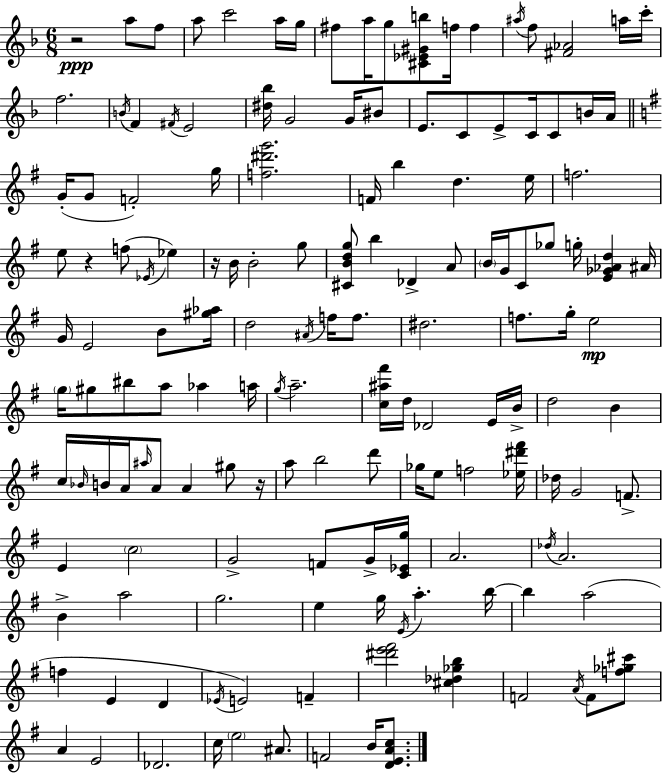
{
  \clef treble
  \numericTimeSignature
  \time 6/8
  \key d \minor
  r2\ppp a''8 f''8 | a''8 c'''2 a''16 g''16 | fis''8 a''16 g''8 <cis' ees' gis' b''>8 f''16 f''4 | \acciaccatura { ais''16 } f''8 <fis' aes'>2 a''16 c'''16-. | \break f''2. | \acciaccatura { b'16 } f'4 \acciaccatura { fis'16 } e'2 | <dis'' bes''>16 g'2 g'16 bis'8 | e'8. c'8 e'8-> c'16 c'8 b'16 a'16 | \break \bar "||" \break \key g \major g'16-.( g'8 f'2-.) g''16 | <f'' dis''' g'''>2. | f'16 b''4 d''4. e''16 | f''2. | \break e''8 r4 f''8( \acciaccatura { ees'16 } ees''4) | r16 b'16 b'2-. g''8 | <cis' b' d'' g''>8 b''4 des'4-> a'8 | \parenthesize b'16 g'16 c'8 ges''8 g''16-. <e' ges' aes' d''>4 ais'16 | \break g'16 e'2 b'8 <gis'' aes''>16 | d''2 \acciaccatura { ais'16 } f''16 f''8. | dis''2. | f''8. g''16-. e''2\mp | \break \parenthesize g''16 gis''8 bis''8 a''8 aes''4 a''16 | \acciaccatura { g''16 } a''2.-- | <c'' ais'' fis'''>16 d''16 des'2 e'16 b'16-> | d''2 b'4 | \break c''16 \grace { bes'16 } b'16 a'16 \grace { ais''16 } a'8 a'4 gis''8 r16 | a''8 b''2 d'''8 | ges''16 e''8 f''2 <ees'' dis''' fis'''>16 | des''16 g'2 f'8.-> | \break e'4 \parenthesize c''2 | g'2-> f'8 g'16-> <c' ees' g''>16 | a'2. | \acciaccatura { des''16 } a'2. | \break b'4-> a''2 | g''2. | e''4 g''16 \acciaccatura { e'16 } a''4.-. b''16~ | b''4 a''2( | \break f''4 e'4 d'4 | \acciaccatura { ees'16 } e'2) f'4-- | <dis''' e''' fis'''>2 <cis'' des'' ges'' b''>4 | f'2 \acciaccatura { a'16 } f'8 <f'' ges'' cis'''>8 | \break a'4 e'2 | des'2. | c''16 \parenthesize e''2 ais'8. | f'2 b'16 <d' e' a' c''>8. | \break \bar "|."
}